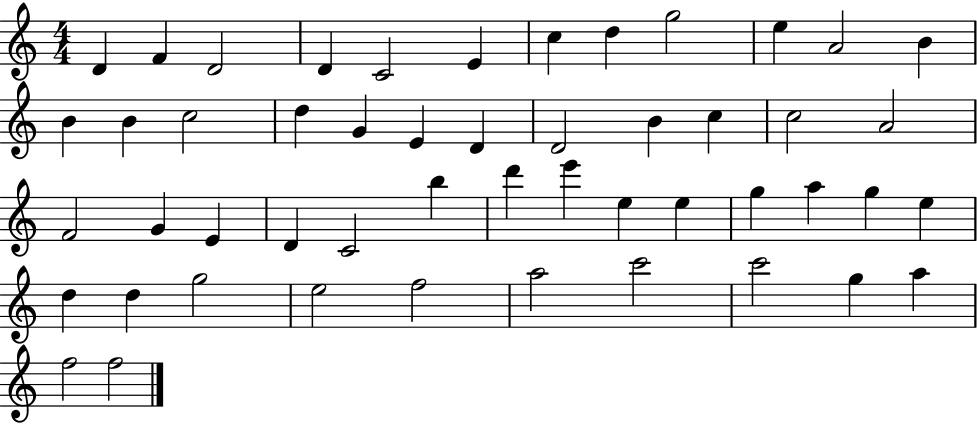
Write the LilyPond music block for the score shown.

{
  \clef treble
  \numericTimeSignature
  \time 4/4
  \key c \major
  d'4 f'4 d'2 | d'4 c'2 e'4 | c''4 d''4 g''2 | e''4 a'2 b'4 | \break b'4 b'4 c''2 | d''4 g'4 e'4 d'4 | d'2 b'4 c''4 | c''2 a'2 | \break f'2 g'4 e'4 | d'4 c'2 b''4 | d'''4 e'''4 e''4 e''4 | g''4 a''4 g''4 e''4 | \break d''4 d''4 g''2 | e''2 f''2 | a''2 c'''2 | c'''2 g''4 a''4 | \break f''2 f''2 | \bar "|."
}